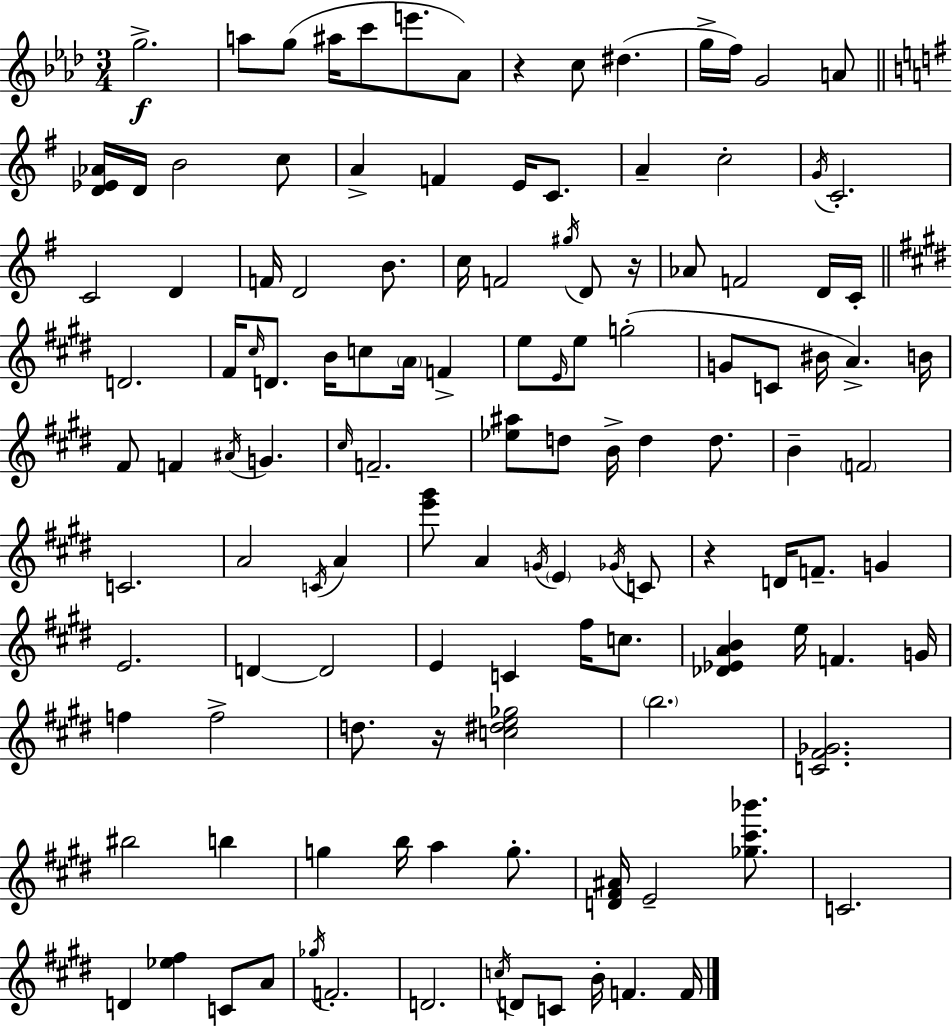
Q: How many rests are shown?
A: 4